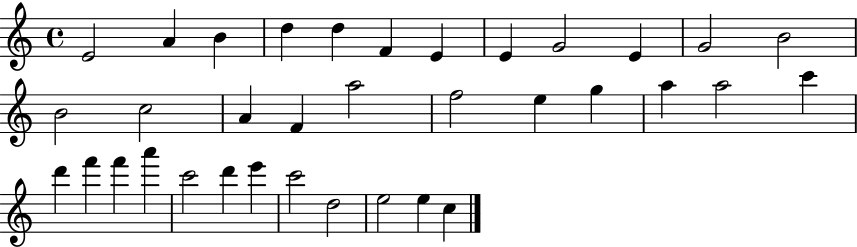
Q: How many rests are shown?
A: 0